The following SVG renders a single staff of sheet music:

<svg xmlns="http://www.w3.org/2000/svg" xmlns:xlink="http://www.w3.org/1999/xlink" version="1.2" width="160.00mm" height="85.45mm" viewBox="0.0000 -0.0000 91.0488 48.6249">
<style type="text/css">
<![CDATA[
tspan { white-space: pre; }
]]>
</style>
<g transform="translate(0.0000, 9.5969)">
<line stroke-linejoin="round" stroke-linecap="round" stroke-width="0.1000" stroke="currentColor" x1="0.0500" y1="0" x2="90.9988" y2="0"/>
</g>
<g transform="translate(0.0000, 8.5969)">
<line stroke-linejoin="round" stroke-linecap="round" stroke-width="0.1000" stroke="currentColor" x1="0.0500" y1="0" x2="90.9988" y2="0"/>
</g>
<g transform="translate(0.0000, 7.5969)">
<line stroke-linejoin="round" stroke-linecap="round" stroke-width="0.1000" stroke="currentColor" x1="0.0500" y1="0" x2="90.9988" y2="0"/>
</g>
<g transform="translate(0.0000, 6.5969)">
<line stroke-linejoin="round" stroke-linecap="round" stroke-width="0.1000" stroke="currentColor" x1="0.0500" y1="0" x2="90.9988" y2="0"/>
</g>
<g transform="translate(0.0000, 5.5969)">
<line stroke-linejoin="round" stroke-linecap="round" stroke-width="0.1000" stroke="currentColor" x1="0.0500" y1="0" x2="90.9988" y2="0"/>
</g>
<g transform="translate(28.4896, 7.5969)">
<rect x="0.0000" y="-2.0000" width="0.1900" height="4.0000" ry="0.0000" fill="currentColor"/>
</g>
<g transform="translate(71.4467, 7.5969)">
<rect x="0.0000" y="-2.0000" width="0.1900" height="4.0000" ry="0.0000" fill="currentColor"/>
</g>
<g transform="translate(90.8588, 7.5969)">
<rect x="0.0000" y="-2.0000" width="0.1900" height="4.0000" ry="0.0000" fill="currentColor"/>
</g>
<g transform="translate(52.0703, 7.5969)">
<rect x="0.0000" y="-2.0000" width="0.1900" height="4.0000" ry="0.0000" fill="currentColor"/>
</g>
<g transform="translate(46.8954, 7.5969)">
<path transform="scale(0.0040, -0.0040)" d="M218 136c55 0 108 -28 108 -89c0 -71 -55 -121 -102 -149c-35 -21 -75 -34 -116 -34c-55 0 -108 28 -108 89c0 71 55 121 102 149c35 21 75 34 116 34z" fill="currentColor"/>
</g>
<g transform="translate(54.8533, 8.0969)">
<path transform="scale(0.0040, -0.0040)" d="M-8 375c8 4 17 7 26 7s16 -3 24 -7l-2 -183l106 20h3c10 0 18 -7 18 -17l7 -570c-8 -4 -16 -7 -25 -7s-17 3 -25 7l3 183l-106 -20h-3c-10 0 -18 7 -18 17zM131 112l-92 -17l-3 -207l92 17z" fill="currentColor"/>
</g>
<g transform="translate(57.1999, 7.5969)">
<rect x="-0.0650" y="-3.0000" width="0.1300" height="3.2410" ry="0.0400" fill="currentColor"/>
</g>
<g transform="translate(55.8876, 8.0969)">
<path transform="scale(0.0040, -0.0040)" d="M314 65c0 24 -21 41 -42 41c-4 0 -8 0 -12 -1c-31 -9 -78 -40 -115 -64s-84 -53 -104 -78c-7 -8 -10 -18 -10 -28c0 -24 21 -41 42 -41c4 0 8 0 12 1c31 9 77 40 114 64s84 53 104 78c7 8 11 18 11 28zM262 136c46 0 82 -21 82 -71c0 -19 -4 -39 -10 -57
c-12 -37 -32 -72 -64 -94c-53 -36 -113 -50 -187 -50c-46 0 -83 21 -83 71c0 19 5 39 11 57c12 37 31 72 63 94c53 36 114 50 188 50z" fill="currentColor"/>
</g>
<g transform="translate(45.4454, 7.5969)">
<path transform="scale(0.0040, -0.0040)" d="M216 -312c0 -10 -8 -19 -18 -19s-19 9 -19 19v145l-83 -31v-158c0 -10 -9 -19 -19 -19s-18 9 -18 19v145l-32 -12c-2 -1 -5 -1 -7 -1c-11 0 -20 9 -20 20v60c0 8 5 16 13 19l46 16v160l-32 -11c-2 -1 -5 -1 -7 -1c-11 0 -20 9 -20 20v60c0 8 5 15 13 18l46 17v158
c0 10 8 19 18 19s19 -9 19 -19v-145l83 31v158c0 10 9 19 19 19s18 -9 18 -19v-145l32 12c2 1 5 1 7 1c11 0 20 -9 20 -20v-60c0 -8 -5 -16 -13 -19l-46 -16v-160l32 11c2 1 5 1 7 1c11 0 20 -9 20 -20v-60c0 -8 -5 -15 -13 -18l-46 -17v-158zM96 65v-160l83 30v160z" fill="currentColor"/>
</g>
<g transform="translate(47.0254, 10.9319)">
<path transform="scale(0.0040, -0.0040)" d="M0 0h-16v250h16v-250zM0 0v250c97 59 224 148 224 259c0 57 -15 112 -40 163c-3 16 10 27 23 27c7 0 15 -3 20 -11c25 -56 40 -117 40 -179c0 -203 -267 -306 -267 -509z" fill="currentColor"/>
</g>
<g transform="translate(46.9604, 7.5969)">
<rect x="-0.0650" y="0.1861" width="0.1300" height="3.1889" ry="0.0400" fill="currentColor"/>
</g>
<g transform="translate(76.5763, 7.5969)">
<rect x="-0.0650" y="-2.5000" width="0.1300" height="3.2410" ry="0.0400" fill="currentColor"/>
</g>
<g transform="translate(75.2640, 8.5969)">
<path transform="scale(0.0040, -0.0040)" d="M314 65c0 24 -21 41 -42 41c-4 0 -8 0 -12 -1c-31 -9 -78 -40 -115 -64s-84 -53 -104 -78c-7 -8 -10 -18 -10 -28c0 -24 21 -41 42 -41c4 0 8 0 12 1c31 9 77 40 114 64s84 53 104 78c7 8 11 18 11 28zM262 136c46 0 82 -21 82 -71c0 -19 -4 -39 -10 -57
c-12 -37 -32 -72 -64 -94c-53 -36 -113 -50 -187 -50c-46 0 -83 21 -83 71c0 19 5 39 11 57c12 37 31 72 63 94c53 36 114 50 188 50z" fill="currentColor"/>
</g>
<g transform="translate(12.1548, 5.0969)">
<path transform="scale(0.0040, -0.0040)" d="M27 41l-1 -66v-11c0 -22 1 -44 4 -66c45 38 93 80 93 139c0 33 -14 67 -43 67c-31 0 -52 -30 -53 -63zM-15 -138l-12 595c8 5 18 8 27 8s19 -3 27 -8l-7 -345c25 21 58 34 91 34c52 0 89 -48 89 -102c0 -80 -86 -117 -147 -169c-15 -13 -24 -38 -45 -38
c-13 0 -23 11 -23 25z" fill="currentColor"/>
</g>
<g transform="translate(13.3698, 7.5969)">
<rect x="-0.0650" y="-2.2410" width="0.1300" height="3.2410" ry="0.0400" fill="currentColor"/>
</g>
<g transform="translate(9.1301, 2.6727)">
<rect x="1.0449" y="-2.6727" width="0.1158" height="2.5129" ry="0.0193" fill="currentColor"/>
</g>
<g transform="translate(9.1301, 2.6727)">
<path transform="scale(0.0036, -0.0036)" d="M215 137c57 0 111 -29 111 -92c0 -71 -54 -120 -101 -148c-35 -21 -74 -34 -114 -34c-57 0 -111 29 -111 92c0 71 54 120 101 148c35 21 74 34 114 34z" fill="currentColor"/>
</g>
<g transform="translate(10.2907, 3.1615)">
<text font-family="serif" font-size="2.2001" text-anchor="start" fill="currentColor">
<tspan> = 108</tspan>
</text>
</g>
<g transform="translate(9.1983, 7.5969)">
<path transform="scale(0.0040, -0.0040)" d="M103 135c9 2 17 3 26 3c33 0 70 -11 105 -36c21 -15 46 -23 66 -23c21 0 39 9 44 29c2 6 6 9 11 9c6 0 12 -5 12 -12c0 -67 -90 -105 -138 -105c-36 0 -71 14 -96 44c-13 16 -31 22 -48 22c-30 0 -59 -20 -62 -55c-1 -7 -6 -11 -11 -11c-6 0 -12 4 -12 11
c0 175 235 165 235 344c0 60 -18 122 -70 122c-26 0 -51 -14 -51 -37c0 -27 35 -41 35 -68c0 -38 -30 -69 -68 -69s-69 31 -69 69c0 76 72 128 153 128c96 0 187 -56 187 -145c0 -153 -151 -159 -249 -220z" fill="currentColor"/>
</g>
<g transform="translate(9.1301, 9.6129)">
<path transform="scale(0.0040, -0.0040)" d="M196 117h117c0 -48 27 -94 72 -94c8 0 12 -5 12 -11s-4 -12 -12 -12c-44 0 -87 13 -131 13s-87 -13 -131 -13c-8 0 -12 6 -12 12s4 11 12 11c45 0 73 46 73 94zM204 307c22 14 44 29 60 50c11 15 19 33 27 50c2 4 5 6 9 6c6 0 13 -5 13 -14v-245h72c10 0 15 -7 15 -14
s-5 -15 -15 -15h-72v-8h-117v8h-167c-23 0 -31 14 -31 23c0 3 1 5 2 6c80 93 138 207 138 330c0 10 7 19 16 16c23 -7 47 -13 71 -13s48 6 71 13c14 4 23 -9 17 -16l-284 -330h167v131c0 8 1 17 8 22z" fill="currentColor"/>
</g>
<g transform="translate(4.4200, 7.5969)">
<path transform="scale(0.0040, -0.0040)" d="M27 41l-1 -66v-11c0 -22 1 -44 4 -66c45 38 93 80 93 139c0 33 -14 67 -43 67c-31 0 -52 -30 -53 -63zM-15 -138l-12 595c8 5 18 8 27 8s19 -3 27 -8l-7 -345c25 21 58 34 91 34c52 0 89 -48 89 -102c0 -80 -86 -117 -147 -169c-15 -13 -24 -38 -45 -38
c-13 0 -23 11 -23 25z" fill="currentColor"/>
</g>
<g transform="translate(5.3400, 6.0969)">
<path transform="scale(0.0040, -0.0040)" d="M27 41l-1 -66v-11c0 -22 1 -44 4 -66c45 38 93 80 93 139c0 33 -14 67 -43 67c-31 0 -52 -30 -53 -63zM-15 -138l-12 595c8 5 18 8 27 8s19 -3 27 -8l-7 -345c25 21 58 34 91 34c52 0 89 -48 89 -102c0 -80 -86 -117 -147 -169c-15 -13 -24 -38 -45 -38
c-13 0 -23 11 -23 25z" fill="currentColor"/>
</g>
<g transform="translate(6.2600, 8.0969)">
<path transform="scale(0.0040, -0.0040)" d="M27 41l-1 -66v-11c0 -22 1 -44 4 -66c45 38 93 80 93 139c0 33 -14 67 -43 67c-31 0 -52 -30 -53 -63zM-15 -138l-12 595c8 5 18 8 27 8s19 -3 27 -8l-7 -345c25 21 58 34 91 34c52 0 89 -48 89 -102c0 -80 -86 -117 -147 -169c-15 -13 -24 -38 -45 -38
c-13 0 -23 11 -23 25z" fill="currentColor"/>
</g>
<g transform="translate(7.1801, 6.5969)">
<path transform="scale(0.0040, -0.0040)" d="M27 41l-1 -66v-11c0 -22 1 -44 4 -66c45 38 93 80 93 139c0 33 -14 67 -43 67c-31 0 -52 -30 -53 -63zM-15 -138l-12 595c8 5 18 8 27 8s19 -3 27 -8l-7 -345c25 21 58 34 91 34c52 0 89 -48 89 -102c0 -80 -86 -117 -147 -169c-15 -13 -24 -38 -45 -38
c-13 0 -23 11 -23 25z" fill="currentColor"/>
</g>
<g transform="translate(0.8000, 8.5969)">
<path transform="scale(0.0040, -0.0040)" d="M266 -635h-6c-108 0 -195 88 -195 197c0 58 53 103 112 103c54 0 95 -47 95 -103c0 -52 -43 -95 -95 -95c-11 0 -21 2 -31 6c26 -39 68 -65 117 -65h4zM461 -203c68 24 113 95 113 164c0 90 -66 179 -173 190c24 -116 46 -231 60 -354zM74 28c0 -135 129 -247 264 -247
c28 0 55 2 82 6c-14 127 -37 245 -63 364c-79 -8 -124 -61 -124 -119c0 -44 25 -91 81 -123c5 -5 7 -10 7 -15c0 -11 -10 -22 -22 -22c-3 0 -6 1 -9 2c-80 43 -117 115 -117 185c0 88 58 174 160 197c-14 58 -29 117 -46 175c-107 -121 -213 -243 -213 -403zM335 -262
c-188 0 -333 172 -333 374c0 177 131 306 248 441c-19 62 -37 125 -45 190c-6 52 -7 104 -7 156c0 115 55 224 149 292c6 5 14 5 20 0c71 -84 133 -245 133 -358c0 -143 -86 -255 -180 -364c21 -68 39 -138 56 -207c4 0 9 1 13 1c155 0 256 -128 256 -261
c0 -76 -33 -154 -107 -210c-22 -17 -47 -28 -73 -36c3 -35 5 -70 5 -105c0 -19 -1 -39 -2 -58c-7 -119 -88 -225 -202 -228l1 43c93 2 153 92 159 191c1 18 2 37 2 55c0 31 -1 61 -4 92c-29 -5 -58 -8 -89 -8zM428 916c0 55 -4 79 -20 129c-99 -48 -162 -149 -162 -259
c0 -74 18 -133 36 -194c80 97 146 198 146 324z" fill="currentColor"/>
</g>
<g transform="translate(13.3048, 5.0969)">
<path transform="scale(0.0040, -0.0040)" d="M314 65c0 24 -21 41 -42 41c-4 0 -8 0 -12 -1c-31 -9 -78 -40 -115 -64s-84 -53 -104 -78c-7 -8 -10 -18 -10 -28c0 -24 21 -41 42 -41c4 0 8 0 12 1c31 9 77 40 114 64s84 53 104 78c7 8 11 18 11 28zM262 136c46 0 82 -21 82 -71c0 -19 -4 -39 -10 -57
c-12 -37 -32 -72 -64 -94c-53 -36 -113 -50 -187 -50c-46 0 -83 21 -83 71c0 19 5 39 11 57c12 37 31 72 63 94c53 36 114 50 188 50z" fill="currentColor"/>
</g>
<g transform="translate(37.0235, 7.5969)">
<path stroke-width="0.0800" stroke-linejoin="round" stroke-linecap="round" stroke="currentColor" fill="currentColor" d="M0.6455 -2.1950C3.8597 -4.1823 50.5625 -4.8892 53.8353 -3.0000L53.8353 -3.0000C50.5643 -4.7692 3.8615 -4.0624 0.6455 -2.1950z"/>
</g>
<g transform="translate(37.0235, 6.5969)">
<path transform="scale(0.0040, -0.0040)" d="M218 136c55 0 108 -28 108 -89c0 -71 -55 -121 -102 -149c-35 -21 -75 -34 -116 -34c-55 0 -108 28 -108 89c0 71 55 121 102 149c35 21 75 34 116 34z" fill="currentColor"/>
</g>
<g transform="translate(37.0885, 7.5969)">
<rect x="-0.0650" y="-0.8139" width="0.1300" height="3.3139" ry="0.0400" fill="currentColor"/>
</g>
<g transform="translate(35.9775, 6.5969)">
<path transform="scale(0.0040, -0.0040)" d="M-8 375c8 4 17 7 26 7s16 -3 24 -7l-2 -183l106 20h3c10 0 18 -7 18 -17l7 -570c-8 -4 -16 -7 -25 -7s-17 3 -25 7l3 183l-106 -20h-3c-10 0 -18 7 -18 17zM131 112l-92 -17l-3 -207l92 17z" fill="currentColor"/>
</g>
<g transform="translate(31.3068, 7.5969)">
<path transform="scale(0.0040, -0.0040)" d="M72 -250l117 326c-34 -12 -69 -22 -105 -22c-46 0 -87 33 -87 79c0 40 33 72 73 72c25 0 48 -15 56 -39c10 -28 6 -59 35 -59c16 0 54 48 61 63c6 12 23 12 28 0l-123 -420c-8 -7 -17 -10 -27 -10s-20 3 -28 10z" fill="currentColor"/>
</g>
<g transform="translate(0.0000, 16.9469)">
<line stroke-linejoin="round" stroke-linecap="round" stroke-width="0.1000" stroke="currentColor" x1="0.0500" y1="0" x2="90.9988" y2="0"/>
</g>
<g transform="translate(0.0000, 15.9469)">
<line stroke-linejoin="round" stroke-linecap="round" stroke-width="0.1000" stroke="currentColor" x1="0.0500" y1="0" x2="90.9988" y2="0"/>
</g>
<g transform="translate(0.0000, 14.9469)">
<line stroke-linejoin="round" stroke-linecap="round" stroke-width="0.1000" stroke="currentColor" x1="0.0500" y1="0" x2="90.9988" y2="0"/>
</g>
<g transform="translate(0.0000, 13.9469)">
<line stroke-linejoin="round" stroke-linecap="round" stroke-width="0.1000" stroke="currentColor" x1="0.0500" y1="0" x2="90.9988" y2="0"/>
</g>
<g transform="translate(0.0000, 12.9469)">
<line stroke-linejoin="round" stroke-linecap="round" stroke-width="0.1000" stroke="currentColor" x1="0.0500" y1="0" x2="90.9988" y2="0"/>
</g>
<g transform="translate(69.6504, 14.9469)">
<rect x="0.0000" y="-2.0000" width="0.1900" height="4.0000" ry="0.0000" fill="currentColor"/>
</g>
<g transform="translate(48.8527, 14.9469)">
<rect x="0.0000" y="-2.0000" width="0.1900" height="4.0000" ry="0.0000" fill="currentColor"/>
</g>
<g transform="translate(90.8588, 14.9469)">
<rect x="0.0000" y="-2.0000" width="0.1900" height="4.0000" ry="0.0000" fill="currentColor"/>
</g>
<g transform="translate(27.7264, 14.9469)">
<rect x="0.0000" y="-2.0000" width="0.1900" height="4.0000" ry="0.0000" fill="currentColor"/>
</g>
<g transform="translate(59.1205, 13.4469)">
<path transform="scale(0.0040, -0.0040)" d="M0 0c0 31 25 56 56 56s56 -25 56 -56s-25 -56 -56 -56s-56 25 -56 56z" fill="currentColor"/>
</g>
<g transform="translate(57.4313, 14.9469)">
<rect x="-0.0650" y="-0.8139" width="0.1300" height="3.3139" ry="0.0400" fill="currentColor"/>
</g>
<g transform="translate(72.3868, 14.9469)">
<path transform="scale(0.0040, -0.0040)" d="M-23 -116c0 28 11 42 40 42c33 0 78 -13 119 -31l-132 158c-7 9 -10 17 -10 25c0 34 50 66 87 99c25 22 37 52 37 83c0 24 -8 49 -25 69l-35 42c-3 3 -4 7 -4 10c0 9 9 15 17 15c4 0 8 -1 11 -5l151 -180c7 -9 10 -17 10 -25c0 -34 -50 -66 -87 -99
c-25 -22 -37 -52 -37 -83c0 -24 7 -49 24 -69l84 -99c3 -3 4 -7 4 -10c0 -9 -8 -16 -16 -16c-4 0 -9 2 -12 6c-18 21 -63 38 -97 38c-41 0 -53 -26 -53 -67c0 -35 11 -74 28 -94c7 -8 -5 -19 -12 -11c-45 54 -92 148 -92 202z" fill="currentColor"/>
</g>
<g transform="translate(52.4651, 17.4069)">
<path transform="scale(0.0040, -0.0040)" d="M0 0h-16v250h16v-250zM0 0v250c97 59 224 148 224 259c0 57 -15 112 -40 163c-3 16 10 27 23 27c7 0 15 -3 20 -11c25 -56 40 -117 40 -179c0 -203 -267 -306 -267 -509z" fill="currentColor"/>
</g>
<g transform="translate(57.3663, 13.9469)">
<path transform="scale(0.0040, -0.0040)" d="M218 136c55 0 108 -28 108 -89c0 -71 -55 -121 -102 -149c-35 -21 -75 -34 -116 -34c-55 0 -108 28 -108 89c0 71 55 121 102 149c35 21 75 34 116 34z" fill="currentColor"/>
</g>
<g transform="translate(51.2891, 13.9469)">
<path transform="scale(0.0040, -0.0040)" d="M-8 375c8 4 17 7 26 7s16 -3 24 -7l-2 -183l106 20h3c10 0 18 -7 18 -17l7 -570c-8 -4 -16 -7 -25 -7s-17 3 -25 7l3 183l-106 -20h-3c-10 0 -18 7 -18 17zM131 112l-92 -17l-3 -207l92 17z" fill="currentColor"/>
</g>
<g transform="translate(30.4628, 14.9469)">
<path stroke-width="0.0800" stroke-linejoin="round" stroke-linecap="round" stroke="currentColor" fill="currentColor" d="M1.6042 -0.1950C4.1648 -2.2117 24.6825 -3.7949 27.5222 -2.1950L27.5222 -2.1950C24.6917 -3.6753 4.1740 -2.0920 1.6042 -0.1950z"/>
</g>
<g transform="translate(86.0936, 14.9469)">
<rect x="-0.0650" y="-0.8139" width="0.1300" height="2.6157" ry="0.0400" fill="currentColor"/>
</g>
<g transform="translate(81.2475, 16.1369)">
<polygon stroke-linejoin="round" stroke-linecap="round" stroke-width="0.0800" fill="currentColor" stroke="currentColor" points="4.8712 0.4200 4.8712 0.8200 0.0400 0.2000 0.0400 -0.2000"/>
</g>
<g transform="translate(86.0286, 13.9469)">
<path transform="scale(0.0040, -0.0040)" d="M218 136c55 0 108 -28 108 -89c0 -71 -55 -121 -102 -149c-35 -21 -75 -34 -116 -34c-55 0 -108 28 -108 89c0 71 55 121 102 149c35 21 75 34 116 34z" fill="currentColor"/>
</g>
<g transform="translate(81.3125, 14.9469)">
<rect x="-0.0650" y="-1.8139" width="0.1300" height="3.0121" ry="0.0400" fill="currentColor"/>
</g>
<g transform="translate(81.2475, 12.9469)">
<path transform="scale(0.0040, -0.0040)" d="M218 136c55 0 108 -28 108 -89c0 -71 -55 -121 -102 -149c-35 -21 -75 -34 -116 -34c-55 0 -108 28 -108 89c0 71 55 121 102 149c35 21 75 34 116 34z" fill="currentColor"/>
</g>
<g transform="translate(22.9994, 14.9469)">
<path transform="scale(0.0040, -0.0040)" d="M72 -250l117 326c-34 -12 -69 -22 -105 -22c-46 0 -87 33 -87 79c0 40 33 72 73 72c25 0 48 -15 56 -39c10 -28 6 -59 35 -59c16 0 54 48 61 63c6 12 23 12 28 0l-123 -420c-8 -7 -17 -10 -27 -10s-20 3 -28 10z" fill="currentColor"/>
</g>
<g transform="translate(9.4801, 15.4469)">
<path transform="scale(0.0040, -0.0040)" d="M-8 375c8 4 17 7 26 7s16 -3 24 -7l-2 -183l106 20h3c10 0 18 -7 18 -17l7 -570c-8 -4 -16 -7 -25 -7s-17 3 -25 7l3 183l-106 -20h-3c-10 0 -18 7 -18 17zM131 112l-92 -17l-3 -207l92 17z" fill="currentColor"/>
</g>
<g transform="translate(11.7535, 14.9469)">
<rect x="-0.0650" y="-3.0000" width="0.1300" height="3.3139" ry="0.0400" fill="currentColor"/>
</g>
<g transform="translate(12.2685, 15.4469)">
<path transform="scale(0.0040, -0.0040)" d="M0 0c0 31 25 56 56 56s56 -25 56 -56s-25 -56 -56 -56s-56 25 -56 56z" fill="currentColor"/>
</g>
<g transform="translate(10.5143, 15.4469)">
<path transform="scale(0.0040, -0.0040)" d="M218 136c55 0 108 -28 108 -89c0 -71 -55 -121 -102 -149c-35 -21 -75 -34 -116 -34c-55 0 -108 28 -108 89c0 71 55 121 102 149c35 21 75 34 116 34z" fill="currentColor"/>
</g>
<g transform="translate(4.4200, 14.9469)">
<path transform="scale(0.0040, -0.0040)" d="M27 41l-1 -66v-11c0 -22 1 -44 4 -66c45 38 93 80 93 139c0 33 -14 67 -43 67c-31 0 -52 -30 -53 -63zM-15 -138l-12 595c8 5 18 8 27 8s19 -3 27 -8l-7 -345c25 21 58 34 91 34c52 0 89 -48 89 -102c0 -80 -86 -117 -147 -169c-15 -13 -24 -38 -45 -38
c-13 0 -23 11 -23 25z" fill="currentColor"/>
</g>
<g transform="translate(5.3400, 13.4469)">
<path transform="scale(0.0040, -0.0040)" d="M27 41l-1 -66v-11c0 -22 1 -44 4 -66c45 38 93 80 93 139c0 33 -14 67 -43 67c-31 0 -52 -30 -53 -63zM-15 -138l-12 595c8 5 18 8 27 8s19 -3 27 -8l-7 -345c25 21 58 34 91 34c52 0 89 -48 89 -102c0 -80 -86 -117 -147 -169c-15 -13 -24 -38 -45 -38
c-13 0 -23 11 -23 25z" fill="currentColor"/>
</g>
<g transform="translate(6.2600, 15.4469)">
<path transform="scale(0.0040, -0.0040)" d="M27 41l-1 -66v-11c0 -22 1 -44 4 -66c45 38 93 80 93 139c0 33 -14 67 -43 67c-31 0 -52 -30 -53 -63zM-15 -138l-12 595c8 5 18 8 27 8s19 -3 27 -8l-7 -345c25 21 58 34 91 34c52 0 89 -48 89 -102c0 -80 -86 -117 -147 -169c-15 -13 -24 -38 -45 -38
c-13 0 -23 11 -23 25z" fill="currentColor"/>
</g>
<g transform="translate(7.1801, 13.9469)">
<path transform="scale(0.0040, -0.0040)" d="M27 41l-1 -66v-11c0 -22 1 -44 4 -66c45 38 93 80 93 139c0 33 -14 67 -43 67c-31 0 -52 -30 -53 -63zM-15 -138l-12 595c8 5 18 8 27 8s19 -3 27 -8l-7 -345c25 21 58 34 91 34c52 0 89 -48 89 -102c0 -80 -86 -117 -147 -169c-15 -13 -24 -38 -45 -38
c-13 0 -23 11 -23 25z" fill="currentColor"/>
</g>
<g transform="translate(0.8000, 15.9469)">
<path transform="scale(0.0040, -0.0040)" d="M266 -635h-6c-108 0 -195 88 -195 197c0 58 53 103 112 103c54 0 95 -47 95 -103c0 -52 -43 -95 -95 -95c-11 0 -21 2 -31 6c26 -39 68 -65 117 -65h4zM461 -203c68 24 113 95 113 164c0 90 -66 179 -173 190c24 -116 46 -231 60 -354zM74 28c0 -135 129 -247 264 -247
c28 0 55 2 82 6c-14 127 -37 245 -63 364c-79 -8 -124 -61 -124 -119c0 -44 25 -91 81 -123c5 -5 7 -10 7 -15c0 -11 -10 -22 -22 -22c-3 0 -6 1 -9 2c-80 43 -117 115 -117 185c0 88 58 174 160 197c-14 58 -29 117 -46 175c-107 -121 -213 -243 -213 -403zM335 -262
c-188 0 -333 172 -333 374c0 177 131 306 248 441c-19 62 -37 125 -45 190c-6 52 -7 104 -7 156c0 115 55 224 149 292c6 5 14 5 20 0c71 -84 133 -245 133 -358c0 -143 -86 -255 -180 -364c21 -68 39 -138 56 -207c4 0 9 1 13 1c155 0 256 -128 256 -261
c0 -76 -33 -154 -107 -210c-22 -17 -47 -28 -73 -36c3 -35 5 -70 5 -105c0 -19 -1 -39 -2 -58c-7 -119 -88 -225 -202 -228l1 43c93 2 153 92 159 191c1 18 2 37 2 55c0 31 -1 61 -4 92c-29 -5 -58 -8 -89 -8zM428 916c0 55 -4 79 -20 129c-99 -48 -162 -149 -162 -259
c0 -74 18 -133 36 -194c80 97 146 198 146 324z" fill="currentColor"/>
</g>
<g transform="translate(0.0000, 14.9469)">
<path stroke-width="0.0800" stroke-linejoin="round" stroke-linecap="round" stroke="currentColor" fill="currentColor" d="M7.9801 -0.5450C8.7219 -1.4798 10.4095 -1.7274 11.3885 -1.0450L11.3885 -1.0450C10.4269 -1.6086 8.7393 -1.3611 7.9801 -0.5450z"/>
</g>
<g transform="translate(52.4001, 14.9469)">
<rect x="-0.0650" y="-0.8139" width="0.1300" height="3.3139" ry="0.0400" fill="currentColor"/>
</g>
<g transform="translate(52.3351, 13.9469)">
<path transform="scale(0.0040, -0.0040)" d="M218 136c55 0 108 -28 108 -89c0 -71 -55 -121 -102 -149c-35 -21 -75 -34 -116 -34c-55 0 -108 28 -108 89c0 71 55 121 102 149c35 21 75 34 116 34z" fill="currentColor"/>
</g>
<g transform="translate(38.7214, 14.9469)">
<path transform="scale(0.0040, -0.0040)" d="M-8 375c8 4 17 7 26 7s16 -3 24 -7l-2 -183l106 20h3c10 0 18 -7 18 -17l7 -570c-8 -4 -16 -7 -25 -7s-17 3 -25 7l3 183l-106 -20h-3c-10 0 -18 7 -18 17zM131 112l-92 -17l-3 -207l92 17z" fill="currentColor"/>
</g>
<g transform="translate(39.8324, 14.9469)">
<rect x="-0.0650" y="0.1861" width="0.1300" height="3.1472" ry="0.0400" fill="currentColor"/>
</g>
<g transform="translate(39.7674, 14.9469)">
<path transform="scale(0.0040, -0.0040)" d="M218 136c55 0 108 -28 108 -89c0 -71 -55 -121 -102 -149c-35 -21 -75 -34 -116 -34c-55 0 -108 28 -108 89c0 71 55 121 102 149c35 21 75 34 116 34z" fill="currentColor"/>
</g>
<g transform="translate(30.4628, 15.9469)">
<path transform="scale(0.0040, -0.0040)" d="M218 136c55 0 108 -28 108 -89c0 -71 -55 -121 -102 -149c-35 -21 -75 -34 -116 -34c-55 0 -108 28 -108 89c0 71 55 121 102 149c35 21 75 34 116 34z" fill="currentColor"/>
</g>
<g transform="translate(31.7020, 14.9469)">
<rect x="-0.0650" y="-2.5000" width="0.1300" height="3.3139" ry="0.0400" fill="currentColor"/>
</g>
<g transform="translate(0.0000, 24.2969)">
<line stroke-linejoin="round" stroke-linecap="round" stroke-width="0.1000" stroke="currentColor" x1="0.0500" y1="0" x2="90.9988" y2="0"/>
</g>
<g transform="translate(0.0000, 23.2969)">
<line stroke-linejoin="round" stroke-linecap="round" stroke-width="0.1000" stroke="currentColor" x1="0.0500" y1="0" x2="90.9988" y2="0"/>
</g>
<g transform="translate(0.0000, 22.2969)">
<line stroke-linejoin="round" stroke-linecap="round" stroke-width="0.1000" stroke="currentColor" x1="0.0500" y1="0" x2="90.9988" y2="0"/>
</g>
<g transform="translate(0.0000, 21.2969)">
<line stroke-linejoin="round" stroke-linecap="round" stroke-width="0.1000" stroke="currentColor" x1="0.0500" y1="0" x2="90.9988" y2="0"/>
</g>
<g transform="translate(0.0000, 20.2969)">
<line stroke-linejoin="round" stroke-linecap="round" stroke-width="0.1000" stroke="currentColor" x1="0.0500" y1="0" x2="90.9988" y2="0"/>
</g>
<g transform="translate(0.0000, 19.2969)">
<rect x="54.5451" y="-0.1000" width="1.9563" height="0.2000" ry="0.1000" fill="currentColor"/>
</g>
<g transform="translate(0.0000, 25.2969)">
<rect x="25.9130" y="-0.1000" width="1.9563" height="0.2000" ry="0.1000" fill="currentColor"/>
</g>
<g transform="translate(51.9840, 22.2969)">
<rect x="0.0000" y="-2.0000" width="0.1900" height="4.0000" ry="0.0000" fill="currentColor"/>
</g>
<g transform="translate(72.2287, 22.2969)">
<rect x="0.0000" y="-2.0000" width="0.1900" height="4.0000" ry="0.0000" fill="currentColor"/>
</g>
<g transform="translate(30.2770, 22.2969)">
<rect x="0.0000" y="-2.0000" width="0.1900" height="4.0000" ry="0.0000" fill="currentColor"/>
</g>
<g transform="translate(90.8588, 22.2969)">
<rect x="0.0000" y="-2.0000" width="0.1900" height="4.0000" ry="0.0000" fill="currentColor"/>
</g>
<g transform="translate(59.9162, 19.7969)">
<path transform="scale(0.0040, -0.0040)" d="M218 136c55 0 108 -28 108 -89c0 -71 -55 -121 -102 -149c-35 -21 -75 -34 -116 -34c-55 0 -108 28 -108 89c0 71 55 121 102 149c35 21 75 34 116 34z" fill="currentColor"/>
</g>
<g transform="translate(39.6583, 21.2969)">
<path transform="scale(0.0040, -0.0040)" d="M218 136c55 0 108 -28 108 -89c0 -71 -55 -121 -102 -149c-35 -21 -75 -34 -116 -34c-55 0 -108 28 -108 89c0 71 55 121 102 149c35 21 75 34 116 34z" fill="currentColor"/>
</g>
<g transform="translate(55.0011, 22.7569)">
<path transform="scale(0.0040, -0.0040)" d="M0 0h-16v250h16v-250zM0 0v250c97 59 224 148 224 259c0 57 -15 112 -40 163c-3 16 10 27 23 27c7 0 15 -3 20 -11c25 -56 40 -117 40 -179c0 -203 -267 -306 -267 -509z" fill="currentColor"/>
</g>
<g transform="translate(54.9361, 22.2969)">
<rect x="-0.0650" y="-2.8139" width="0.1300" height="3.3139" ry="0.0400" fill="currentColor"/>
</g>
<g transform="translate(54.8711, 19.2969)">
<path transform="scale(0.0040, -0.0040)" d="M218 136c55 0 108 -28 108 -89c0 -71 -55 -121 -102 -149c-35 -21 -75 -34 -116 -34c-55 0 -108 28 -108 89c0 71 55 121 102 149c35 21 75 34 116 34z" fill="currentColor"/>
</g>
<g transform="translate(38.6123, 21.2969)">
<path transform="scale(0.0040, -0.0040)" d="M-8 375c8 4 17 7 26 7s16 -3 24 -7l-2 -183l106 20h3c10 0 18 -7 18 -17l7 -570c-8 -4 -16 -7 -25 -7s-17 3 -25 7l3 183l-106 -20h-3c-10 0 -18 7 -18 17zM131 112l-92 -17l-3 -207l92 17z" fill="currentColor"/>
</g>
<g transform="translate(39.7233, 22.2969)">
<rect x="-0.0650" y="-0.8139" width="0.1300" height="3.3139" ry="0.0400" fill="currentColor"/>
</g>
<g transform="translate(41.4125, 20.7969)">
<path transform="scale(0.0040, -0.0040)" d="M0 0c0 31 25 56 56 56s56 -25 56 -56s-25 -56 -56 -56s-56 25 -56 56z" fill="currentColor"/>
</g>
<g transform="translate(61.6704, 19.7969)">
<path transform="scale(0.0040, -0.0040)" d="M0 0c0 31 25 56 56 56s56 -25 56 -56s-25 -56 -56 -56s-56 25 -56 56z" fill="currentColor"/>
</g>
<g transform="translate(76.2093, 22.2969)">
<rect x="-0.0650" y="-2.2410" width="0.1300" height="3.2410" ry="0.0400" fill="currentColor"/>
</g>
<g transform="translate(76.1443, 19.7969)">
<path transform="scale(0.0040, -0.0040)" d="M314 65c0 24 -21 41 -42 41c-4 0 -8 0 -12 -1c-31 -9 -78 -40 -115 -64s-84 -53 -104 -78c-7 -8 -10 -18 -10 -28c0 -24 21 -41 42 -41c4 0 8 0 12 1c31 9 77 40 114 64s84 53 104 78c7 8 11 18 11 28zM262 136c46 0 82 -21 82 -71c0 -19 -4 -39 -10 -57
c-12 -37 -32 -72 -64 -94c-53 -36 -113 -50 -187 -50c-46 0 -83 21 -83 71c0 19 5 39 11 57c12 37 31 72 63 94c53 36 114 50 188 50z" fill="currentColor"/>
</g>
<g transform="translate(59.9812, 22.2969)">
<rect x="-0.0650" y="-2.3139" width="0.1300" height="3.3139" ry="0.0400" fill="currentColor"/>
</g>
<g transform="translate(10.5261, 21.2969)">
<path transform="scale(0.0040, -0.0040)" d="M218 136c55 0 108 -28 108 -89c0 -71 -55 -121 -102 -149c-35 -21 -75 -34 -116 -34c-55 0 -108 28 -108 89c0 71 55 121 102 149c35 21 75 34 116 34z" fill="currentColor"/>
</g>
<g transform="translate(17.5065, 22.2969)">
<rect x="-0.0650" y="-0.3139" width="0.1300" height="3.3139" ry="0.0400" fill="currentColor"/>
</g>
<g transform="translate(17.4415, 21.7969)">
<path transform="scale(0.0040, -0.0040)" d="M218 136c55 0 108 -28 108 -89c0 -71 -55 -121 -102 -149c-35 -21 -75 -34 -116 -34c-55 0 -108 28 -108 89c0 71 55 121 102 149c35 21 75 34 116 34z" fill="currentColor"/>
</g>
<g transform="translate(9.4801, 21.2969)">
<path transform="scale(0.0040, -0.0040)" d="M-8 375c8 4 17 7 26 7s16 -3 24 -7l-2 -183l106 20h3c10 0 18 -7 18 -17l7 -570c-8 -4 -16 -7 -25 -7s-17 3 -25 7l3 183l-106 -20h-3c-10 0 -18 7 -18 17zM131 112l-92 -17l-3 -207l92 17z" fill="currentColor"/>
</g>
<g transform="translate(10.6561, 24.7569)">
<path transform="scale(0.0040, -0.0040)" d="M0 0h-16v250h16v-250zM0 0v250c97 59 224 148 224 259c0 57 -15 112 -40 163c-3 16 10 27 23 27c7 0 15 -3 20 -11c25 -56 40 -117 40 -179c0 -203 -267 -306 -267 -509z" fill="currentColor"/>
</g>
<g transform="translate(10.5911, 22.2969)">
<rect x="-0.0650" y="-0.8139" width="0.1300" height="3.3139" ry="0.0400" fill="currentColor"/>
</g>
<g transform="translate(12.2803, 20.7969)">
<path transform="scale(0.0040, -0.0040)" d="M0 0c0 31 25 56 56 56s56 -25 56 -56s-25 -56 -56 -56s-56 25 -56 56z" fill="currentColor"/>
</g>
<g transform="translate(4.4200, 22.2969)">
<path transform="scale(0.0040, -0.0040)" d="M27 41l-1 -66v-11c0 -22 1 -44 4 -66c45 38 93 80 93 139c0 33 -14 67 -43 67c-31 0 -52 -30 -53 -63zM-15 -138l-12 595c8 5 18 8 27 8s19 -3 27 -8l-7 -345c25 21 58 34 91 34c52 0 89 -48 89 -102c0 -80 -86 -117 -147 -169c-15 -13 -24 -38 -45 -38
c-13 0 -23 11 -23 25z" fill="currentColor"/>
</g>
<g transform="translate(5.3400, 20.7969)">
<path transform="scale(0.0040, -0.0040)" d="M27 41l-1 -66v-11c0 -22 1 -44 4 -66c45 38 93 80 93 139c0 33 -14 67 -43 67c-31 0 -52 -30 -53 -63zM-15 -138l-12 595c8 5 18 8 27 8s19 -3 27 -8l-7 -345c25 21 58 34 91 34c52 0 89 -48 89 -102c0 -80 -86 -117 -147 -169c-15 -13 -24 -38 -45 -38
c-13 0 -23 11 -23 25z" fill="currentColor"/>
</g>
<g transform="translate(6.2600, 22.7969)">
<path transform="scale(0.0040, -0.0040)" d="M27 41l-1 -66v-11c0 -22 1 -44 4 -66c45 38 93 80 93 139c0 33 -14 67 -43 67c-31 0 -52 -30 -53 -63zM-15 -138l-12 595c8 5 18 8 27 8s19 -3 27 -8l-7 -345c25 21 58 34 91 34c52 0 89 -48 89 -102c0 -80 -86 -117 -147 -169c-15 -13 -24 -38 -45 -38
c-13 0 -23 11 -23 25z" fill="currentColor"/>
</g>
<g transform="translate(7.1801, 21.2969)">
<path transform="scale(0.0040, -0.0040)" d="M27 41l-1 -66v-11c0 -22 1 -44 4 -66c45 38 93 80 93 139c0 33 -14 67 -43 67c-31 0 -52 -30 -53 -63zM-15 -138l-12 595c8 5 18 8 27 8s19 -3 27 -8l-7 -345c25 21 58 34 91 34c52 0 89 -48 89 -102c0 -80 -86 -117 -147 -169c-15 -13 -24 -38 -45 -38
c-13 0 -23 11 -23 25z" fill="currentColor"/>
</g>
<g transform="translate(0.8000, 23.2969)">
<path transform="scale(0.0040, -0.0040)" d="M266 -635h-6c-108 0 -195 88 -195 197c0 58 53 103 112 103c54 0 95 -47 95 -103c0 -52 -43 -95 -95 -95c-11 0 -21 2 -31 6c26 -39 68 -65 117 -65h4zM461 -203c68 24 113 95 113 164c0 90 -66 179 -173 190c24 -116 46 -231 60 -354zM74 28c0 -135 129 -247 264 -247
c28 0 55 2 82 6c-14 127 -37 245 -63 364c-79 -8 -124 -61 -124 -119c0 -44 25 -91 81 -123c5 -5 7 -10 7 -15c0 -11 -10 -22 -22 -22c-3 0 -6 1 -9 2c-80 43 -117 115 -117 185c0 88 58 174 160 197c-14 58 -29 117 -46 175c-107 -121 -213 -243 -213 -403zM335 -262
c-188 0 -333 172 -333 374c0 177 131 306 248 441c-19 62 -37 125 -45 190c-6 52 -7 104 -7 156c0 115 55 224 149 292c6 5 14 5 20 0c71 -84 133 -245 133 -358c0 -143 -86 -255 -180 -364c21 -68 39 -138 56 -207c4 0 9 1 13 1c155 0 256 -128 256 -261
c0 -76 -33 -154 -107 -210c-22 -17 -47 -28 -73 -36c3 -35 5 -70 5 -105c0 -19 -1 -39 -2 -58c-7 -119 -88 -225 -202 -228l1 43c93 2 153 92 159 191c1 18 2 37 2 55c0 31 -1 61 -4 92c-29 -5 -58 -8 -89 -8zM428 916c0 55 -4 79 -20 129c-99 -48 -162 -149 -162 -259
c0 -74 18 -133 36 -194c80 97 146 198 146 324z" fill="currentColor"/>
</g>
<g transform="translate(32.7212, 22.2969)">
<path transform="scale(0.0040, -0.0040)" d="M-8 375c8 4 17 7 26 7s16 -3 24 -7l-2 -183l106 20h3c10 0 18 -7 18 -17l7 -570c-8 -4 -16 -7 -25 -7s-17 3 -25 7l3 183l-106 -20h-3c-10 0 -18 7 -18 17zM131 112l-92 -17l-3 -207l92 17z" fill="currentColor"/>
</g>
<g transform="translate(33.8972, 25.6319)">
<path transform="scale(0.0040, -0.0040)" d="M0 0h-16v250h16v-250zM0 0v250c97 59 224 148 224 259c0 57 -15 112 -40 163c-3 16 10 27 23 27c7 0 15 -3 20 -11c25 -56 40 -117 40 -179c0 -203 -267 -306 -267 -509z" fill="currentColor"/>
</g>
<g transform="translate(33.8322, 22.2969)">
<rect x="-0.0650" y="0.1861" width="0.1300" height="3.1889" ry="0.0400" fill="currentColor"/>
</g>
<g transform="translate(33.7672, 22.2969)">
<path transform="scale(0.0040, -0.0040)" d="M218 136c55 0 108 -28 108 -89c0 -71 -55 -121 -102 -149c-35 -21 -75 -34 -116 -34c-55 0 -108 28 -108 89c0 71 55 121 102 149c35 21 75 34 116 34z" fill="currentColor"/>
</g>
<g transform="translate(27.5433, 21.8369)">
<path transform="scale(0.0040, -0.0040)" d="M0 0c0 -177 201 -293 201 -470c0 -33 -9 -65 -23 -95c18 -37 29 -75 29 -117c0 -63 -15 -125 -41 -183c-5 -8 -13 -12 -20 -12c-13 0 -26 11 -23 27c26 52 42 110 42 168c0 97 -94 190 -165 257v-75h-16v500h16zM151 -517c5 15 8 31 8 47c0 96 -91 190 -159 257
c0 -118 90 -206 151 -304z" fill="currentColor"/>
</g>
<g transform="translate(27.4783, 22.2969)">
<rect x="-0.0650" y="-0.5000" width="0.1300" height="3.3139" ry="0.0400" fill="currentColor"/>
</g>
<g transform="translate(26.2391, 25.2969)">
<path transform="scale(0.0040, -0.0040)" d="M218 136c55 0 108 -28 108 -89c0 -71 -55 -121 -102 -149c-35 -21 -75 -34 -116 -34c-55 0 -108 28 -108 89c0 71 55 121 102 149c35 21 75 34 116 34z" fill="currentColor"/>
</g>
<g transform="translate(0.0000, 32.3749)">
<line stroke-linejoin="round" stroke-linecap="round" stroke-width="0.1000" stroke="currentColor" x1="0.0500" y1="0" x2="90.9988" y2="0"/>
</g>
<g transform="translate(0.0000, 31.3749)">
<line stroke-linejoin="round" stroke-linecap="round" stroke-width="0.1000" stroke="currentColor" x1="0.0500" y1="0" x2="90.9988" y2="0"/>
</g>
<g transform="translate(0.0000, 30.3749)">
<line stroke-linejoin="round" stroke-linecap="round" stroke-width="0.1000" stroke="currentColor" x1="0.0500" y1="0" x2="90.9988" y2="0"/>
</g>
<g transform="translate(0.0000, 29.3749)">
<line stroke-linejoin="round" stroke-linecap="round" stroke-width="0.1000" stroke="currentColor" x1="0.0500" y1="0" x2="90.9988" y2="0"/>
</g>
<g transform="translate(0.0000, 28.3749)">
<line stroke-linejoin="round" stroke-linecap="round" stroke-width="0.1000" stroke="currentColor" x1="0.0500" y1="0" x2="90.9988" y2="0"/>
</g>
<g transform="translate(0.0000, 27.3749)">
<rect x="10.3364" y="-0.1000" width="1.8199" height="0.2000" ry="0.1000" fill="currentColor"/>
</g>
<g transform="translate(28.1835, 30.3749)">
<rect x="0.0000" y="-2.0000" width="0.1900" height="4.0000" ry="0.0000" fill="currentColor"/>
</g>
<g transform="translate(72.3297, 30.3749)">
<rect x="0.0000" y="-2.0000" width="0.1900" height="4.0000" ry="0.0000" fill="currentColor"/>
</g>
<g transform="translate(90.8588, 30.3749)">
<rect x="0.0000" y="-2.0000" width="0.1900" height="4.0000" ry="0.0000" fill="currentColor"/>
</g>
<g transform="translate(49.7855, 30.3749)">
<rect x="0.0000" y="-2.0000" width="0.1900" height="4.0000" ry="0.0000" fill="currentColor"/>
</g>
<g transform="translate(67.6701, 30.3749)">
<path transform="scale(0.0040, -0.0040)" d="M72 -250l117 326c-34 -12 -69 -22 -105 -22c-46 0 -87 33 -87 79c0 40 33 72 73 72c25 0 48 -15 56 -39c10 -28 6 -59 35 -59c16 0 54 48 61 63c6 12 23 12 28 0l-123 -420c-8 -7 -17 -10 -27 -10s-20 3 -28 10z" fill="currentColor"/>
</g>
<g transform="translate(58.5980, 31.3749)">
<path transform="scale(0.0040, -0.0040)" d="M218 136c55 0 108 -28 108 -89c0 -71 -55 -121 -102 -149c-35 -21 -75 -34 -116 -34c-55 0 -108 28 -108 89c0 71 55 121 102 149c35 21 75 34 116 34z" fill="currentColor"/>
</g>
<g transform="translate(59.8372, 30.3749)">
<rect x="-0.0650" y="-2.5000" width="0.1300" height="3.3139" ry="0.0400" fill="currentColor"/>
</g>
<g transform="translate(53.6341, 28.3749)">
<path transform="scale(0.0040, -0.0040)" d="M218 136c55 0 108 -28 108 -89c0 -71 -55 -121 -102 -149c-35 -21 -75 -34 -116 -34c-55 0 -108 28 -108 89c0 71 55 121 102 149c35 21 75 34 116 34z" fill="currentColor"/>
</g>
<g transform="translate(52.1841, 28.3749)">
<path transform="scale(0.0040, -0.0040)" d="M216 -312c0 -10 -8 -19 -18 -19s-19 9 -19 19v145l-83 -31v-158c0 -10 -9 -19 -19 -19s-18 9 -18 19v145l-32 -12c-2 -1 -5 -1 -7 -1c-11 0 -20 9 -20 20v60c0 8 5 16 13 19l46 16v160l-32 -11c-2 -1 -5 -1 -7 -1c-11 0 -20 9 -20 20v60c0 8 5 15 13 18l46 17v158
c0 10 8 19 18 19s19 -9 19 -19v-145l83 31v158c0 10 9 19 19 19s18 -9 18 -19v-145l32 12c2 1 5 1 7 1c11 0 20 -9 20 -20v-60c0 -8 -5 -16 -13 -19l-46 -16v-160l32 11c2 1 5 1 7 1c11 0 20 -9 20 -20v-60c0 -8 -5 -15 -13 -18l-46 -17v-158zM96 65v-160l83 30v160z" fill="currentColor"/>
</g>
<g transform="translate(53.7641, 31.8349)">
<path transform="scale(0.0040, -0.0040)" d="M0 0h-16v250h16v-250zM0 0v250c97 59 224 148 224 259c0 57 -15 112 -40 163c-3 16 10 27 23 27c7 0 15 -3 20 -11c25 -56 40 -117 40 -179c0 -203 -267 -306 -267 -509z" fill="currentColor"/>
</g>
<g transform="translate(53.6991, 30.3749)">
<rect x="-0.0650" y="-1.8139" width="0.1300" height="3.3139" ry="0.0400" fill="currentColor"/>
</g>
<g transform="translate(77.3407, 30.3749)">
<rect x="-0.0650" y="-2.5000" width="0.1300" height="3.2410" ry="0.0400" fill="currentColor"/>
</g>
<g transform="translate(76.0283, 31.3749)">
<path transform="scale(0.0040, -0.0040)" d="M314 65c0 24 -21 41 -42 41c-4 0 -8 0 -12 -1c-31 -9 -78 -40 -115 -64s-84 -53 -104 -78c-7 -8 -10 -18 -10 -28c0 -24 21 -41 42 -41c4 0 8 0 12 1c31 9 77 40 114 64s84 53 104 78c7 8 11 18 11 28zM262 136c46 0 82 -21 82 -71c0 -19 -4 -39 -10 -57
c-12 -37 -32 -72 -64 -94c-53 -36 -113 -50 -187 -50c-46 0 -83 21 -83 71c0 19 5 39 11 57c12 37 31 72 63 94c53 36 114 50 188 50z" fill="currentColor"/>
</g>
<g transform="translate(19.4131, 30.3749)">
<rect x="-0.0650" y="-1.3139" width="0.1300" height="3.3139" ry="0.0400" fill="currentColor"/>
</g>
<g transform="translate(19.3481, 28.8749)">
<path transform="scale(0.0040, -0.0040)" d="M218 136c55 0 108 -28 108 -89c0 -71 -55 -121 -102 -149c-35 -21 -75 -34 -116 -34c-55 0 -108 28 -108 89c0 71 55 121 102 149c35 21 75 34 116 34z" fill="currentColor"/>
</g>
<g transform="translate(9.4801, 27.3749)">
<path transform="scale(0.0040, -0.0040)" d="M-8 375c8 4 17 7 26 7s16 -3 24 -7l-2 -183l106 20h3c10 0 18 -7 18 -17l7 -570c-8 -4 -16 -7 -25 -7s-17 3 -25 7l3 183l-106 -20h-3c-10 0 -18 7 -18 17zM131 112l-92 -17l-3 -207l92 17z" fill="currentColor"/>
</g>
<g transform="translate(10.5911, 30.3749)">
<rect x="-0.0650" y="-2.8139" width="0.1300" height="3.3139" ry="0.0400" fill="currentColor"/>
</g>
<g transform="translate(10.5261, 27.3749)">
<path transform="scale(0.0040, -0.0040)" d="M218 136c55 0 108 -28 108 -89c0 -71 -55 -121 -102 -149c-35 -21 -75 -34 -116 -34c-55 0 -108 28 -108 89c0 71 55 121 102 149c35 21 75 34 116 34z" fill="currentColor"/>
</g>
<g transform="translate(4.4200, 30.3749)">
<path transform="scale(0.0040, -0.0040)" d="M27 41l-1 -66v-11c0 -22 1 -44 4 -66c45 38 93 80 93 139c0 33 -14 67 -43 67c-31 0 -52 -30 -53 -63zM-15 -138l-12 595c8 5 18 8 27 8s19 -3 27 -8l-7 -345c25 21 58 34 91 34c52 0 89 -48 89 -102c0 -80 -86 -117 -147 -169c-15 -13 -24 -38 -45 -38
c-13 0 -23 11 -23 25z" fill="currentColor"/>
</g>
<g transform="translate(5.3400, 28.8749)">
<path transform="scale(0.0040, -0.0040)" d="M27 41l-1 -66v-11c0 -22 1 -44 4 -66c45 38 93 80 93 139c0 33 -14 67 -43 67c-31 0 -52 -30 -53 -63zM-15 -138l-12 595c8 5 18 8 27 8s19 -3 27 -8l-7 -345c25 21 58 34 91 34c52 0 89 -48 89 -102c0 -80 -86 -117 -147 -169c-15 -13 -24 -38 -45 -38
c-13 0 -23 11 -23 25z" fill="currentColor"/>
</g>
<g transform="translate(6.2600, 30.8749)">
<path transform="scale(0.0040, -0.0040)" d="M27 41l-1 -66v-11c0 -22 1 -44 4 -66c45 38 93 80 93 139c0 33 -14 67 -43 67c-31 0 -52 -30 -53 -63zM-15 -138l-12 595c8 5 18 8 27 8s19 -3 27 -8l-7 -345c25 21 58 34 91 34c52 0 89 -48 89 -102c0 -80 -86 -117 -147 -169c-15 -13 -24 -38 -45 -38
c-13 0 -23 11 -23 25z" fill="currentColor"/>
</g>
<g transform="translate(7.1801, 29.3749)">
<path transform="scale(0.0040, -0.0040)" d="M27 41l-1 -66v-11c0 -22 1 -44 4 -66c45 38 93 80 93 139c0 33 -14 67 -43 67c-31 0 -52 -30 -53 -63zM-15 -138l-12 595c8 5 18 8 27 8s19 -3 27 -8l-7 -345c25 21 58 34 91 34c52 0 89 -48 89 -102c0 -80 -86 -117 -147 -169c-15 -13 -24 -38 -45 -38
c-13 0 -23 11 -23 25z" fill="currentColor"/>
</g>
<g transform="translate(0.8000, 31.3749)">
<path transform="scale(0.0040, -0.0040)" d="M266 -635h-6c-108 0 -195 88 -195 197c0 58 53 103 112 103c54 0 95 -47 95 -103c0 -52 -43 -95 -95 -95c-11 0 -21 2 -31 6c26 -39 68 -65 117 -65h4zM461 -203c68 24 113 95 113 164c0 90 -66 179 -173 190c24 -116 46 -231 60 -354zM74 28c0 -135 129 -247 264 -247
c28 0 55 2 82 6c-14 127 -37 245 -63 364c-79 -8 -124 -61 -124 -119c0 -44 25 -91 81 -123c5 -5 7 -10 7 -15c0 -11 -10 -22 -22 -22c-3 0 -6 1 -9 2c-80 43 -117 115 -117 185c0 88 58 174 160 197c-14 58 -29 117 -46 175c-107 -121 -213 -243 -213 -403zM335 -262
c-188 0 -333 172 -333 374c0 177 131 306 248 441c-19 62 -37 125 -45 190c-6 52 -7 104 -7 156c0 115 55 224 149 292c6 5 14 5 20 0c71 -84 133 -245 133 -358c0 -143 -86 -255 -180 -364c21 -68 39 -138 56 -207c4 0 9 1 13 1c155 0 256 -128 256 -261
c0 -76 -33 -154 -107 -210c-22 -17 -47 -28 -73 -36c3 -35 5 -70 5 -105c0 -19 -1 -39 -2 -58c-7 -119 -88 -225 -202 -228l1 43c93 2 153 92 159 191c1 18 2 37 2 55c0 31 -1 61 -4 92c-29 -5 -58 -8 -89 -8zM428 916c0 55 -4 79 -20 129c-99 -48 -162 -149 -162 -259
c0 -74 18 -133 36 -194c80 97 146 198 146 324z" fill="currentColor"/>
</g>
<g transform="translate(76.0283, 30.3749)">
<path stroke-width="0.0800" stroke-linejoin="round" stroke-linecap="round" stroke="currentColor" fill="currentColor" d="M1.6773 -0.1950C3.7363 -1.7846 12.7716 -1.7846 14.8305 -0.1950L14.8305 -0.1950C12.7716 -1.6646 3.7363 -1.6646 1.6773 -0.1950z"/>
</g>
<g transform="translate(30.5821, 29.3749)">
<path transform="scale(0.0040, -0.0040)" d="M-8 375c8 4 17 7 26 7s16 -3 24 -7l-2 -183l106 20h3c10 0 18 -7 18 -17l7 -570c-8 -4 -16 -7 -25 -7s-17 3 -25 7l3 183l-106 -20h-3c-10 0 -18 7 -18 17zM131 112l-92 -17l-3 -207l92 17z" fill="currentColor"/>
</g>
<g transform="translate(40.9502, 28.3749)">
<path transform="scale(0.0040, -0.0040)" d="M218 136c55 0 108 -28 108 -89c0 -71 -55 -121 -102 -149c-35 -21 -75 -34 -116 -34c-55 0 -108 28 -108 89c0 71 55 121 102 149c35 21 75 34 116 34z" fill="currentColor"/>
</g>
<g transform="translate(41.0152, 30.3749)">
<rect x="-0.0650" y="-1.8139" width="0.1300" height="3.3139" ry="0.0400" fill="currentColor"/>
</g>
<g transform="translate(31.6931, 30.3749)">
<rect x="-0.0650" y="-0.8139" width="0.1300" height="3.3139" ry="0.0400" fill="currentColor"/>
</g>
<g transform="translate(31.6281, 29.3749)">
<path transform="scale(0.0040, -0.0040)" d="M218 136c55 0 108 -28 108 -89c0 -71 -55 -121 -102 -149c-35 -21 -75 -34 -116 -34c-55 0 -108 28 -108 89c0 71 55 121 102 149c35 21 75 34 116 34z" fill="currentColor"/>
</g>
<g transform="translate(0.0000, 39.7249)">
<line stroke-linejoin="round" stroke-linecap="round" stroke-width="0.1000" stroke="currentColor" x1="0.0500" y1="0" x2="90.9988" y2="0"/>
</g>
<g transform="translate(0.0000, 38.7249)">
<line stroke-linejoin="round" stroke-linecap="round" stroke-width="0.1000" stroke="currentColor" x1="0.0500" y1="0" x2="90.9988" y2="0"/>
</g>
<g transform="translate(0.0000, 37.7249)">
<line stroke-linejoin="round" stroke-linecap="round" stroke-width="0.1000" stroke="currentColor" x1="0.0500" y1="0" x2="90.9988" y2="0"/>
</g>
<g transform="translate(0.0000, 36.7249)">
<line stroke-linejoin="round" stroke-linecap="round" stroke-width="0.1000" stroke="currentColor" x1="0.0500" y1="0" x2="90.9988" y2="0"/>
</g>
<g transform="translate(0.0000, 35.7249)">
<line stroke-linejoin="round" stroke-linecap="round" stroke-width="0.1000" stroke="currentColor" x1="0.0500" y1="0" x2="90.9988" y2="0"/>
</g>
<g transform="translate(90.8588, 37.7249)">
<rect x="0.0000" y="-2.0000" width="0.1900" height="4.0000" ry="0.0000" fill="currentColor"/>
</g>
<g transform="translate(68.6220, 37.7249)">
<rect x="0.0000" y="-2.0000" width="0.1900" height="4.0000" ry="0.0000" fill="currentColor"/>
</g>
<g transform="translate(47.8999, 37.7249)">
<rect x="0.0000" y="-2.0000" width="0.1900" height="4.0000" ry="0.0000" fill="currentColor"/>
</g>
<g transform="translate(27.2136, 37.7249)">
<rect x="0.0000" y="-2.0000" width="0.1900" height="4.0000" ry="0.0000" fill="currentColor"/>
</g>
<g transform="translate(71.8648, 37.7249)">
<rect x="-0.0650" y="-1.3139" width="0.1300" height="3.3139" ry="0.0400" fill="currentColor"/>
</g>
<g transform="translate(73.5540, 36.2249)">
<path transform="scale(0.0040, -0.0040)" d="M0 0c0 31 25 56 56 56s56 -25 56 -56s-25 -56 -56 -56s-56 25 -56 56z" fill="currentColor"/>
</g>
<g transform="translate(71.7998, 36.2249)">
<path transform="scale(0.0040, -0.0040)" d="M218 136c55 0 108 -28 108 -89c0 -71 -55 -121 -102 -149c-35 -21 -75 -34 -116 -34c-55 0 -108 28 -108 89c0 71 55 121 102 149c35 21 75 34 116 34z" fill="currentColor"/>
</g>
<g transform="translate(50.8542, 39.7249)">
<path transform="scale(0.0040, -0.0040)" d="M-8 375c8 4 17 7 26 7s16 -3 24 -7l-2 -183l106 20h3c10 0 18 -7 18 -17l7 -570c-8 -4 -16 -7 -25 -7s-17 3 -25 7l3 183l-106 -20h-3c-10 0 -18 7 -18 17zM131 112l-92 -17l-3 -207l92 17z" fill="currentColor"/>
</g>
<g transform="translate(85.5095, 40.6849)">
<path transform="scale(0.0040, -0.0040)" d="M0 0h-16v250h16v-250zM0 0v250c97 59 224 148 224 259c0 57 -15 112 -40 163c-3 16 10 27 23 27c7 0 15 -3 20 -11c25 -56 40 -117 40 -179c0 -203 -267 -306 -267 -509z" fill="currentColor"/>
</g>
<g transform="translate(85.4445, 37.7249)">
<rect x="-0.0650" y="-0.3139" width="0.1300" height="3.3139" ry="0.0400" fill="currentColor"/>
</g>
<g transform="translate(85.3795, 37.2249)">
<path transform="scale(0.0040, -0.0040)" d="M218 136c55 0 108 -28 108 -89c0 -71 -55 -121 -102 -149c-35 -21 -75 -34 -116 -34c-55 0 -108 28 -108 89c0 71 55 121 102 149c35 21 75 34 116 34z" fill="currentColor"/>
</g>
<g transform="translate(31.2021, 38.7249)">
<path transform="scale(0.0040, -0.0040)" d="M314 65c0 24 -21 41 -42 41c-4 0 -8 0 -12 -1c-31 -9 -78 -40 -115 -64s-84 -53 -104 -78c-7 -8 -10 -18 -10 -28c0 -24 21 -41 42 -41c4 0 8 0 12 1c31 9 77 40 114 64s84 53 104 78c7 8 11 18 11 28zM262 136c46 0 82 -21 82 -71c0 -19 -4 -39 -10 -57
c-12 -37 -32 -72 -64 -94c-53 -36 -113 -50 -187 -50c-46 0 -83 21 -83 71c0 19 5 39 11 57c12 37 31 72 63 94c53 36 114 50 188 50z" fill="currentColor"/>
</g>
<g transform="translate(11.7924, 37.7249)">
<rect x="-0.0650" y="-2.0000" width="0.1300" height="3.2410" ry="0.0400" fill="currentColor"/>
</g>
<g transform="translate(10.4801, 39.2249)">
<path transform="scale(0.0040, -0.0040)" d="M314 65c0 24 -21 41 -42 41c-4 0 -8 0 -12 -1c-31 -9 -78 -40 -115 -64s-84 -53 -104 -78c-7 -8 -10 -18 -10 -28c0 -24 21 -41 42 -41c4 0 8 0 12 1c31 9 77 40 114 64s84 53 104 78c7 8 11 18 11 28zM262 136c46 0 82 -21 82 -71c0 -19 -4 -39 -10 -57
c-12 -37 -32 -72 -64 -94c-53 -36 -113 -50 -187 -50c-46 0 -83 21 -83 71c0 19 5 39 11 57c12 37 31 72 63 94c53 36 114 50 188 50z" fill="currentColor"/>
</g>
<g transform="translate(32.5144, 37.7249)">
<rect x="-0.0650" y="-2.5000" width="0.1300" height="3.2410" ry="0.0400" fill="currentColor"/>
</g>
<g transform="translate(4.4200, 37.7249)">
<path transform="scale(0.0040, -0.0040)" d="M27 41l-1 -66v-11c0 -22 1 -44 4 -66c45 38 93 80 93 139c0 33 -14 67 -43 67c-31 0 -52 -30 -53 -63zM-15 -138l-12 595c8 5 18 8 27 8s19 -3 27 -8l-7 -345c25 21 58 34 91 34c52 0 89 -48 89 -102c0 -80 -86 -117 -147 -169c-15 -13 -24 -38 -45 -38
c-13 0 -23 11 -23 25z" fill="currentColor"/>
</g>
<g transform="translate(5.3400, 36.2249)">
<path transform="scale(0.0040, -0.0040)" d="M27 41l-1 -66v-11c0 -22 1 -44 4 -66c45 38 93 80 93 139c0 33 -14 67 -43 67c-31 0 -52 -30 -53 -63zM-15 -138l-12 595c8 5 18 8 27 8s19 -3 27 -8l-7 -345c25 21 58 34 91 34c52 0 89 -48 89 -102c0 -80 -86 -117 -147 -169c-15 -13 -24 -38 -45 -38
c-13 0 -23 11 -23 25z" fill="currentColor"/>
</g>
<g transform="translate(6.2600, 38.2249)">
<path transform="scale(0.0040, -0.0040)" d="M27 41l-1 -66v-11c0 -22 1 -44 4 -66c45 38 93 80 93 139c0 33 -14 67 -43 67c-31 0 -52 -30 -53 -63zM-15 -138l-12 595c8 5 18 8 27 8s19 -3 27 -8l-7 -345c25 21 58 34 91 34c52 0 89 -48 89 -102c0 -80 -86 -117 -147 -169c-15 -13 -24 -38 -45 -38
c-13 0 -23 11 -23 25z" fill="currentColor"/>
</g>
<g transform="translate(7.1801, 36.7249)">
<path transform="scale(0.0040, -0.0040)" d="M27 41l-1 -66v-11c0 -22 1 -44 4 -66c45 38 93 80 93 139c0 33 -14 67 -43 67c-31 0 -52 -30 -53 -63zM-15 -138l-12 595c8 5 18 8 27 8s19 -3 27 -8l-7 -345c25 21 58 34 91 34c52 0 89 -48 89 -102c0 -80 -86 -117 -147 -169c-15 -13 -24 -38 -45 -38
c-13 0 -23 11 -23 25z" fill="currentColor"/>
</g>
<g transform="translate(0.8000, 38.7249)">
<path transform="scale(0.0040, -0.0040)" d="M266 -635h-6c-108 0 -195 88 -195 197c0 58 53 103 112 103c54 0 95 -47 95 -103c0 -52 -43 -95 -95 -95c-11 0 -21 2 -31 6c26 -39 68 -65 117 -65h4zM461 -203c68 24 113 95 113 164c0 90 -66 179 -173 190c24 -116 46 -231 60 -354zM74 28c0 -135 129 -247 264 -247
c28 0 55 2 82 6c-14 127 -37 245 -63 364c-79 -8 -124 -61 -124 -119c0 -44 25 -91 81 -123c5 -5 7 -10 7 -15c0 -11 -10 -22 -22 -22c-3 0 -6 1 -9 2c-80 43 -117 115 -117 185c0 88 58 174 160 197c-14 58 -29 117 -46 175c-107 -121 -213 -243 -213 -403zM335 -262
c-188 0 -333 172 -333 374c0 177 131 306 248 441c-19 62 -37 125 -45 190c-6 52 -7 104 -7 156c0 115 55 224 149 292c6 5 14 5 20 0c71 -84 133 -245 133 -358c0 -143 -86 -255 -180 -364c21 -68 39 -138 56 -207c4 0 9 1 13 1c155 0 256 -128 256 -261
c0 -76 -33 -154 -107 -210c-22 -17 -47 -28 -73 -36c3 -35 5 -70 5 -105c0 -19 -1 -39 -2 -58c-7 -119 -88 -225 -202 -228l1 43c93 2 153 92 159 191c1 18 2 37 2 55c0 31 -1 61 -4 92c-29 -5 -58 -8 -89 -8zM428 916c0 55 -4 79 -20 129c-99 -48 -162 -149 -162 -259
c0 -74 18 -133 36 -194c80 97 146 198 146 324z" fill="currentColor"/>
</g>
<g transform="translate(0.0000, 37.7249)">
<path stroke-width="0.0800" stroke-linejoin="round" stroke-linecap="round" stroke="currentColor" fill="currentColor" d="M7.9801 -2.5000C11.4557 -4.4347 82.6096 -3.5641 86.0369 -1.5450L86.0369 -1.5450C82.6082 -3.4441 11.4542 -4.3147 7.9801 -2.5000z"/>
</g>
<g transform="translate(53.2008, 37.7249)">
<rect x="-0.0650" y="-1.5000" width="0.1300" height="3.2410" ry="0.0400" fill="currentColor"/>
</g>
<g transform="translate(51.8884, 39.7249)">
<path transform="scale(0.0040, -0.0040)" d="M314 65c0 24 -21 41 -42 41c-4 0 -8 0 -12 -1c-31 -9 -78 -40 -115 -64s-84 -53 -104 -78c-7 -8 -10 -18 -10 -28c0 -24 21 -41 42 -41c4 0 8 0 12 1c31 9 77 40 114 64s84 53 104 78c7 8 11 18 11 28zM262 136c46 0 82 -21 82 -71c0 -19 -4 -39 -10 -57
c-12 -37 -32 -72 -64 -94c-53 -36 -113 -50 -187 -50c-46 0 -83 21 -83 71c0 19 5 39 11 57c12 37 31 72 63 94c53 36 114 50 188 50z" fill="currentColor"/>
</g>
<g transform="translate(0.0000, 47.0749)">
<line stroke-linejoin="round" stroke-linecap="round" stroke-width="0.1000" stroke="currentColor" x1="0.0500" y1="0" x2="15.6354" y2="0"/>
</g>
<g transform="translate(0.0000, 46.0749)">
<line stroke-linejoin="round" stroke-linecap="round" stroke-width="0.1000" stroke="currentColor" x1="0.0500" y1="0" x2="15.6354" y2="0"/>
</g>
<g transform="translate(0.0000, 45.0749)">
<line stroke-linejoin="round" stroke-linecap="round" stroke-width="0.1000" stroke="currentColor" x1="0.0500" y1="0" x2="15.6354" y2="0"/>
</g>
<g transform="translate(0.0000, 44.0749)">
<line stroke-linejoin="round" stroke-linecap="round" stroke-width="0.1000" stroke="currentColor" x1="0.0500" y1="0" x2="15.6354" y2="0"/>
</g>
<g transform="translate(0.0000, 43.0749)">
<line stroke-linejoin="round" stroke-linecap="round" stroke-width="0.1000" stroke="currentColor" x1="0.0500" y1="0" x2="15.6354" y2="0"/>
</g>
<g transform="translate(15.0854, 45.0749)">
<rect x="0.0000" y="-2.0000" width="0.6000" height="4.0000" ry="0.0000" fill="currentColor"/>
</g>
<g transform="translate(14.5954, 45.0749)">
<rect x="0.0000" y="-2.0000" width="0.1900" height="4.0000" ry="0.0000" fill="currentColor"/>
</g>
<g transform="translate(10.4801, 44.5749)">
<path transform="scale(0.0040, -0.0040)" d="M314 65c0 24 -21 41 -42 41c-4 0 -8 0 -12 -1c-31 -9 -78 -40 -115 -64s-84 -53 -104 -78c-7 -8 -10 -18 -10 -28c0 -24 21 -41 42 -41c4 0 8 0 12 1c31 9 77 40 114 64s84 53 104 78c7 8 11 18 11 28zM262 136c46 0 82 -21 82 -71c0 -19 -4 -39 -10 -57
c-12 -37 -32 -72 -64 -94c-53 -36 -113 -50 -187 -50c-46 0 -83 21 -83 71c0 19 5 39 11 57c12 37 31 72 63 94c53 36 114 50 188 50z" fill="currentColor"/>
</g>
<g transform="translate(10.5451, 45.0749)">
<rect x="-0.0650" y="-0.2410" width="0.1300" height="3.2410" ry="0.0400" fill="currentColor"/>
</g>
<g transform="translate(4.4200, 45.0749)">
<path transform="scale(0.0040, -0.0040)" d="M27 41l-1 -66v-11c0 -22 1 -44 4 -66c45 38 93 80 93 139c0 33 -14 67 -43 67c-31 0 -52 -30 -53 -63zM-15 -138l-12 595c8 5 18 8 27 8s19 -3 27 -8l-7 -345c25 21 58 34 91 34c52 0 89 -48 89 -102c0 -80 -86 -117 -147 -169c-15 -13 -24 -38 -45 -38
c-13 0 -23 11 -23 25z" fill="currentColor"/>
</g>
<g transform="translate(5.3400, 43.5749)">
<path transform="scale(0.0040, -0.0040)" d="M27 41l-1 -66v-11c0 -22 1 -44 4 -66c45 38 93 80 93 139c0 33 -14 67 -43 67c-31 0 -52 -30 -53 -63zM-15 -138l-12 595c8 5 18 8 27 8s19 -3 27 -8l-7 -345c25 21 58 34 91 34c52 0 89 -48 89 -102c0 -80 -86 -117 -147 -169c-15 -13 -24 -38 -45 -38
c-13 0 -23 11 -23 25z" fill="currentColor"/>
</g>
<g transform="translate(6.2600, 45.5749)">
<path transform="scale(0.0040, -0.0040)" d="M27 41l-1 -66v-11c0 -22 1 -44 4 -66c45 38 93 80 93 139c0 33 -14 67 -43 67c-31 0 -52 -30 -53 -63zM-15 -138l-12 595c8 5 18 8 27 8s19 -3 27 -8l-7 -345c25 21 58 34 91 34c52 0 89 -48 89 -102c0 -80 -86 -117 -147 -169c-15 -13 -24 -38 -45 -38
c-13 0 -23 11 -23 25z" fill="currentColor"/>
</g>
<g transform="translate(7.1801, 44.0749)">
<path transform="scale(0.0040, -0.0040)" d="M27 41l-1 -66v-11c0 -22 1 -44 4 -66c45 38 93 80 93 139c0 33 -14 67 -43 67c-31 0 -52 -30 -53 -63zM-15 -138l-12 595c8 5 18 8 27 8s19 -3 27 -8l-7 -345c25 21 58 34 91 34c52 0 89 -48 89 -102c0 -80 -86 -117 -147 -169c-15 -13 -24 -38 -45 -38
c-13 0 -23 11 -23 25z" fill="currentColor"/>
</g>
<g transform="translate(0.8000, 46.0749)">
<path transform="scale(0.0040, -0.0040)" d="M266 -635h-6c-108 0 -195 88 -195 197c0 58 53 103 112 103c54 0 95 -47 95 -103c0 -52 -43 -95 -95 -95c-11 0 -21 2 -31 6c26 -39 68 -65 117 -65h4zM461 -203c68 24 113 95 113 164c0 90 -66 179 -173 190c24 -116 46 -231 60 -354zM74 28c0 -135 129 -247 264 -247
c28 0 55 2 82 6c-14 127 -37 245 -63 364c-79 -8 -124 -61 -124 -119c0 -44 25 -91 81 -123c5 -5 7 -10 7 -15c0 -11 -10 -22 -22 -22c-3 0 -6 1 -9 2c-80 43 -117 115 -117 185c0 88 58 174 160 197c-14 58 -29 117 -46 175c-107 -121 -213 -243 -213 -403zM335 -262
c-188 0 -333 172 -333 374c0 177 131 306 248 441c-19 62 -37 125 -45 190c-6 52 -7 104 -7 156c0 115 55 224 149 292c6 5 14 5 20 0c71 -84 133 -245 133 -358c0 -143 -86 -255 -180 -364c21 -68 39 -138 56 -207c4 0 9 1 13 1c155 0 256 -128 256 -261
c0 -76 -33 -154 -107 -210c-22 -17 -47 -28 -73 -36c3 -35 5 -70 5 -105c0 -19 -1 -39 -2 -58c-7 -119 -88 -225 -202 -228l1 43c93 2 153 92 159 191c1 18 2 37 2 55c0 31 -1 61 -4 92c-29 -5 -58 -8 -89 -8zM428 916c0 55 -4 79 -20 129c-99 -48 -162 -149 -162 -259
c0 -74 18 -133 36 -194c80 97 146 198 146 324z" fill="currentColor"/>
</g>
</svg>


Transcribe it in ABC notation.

X:1
T:
M:2/4
L:1/8
Q:1/4=108
K:Ab
_g4 | z (=d2 ^B | =A4 | G4 |
=A3) z | (G2 =B2 | =d =d3) | z2 f d |
=d3/2 c2 C/2 | =B =d3 | a g3 | g4 |
=a2 e2 | =d2 f2 | ^f G2 z | (G4 |
F4 | G4 | =E4 | e3 c) |
c4 |]